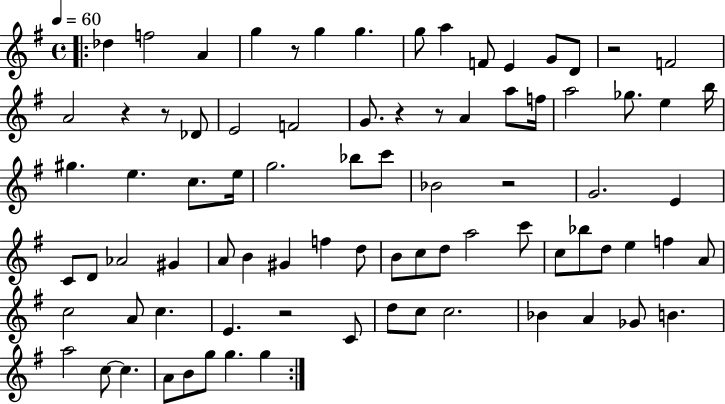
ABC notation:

X:1
T:
M:C
L:1/8
Q:1/4=60
K:G
|: _d2 =f4 A2 | g2 z g2 g3 | g a2 =F E2 G D | z4 =F4 |
A4 z2 z _D | E4 =F4 | G3/2 z2 z A2 a =f/2 | a4 _g3/2 e2 b/2 |
^g3 e3 c3/2 e/2 | g6 _b c' | _B4 z4 | G6 E2 |
C D _A4 ^G2 | A B2 ^G2 =f2 d | B c d a4 c' | c _b d e2 =f2 A |
c4 A c3 | E3 z4 C | d c c6 | _B2 A2 _G =B3 |
a4 c- c3 | A B g g3 g2 :|